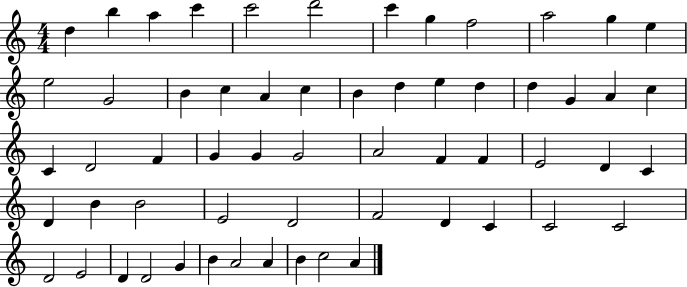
D5/q B5/q A5/q C6/q C6/h D6/h C6/q G5/q F5/h A5/h G5/q E5/q E5/h G4/h B4/q C5/q A4/q C5/q B4/q D5/q E5/q D5/q D5/q G4/q A4/q C5/q C4/q D4/h F4/q G4/q G4/q G4/h A4/h F4/q F4/q E4/h D4/q C4/q D4/q B4/q B4/h E4/h D4/h F4/h D4/q C4/q C4/h C4/h D4/h E4/h D4/q D4/h G4/q B4/q A4/h A4/q B4/q C5/h A4/q